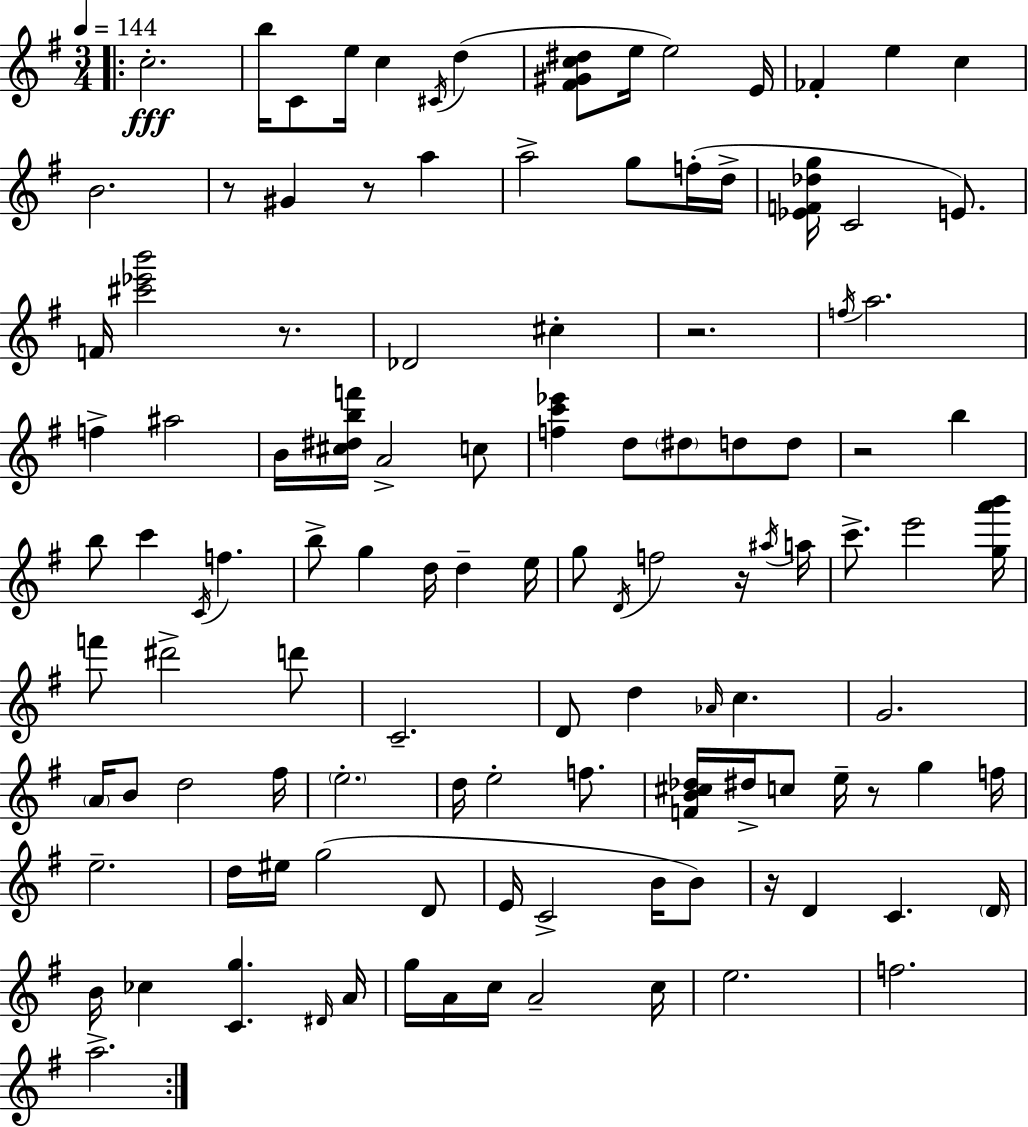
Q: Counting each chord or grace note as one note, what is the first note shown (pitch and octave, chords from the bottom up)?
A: C5